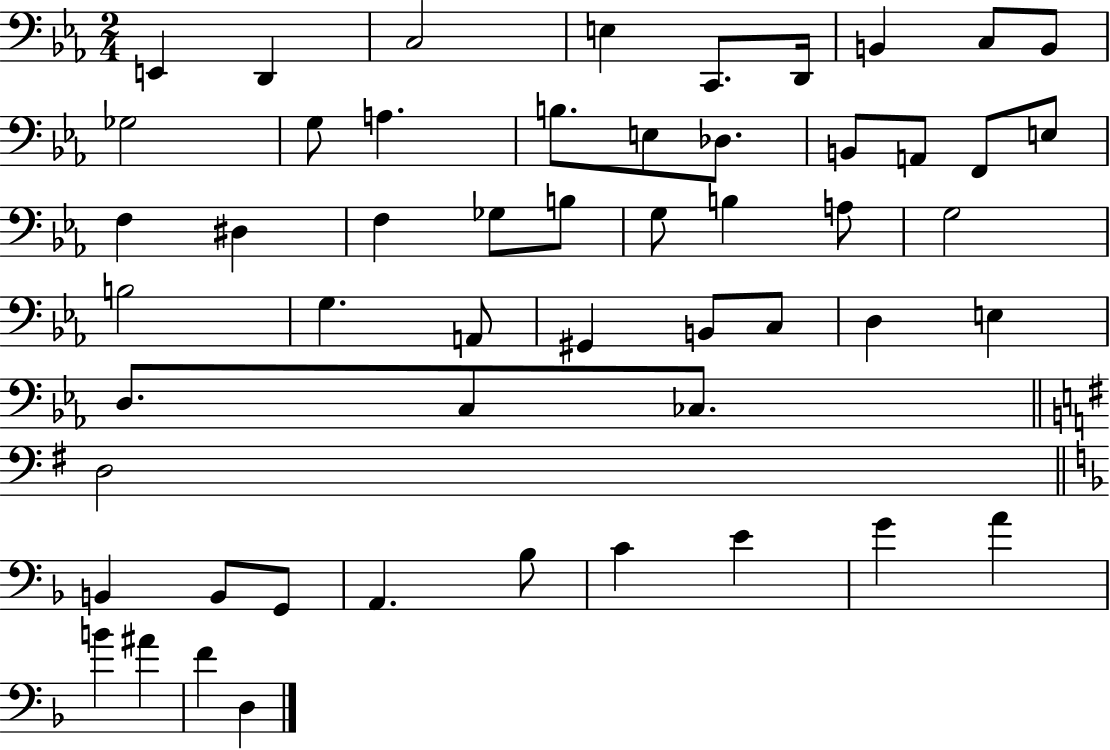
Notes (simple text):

E2/q D2/q C3/h E3/q C2/e. D2/s B2/q C3/e B2/e Gb3/h G3/e A3/q. B3/e. E3/e Db3/e. B2/e A2/e F2/e E3/e F3/q D#3/q F3/q Gb3/e B3/e G3/e B3/q A3/e G3/h B3/h G3/q. A2/e G#2/q B2/e C3/e D3/q E3/q D3/e. C3/e Cb3/e. D3/h B2/q B2/e G2/e A2/q. Bb3/e C4/q E4/q G4/q A4/q B4/q A#4/q F4/q D3/q